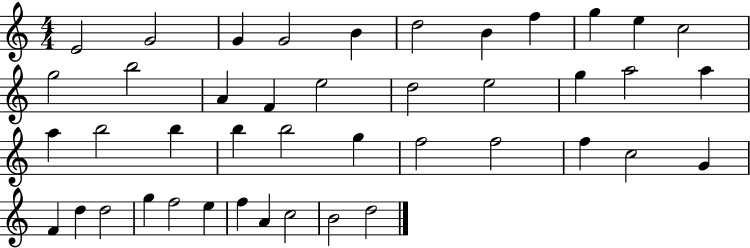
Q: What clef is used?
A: treble